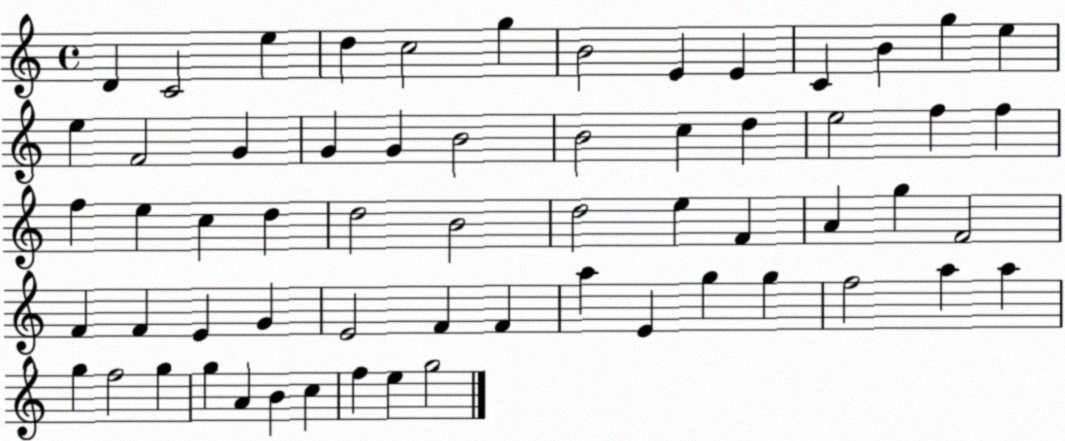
X:1
T:
M:C
L:1/8
K:C
D2 C4 e2 | d2 c4 g2 | B4 E2 E2 | C2 B2 g2 e2 |
e2 F4 G2 | G2 G2 B4 | B4 c2 d2 | e4 f2 f2 |
f2 e2 c2 d2 | d4 B4 | d4 e2 F2 | A2 g2 F4 |
F2 F2 E2 G2 | E4 F2 F2 | a2 E2 g2 g2 | f4 a2 a2 |
g2 f4 g2 | g2 A2 B2 c2 | f2 e2 g4 |]